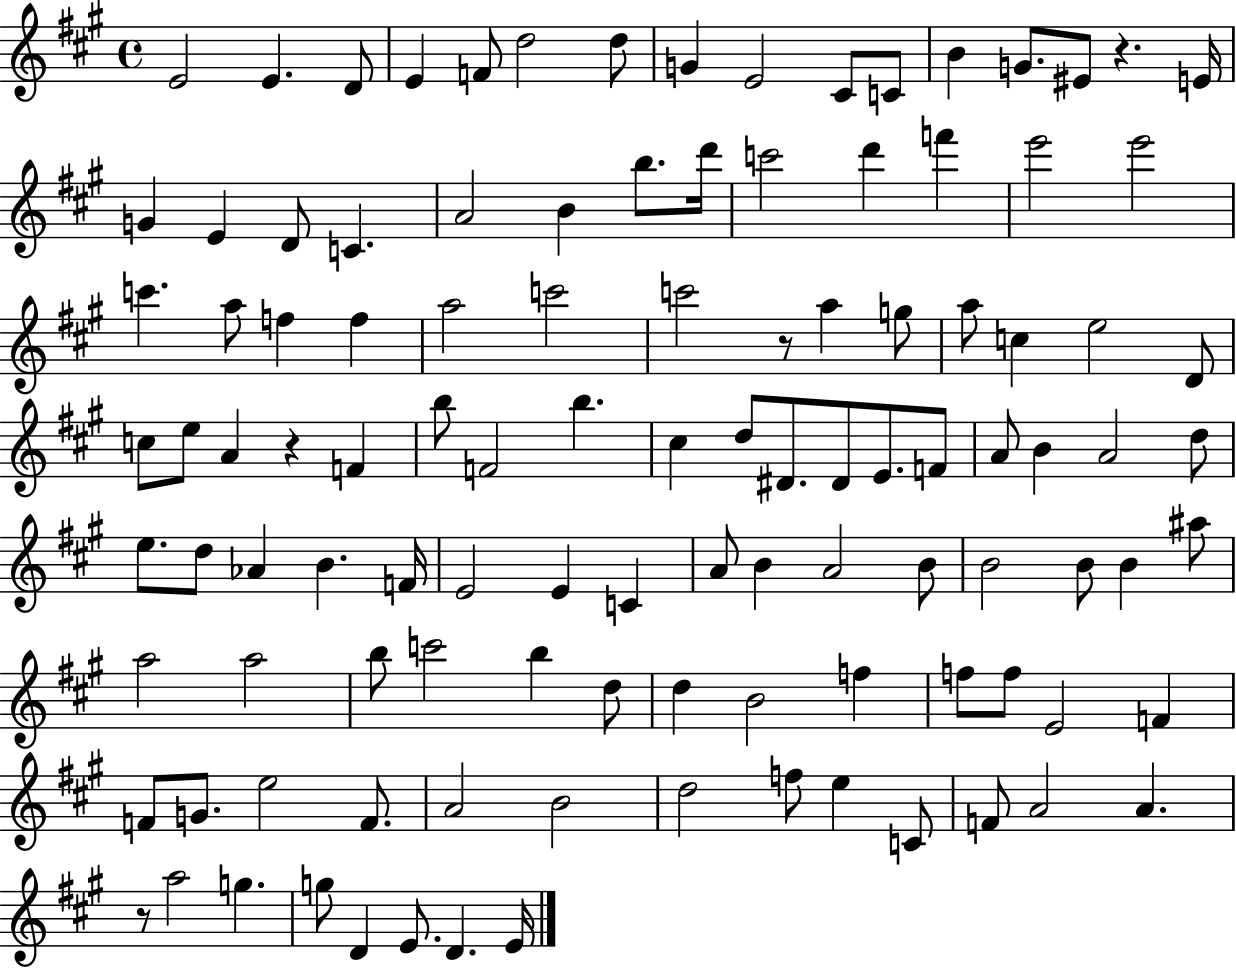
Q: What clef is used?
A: treble